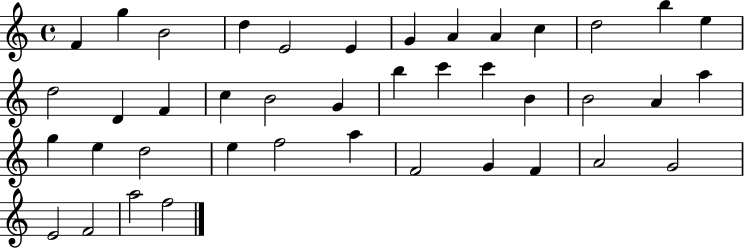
F4/q G5/q B4/h D5/q E4/h E4/q G4/q A4/q A4/q C5/q D5/h B5/q E5/q D5/h D4/q F4/q C5/q B4/h G4/q B5/q C6/q C6/q B4/q B4/h A4/q A5/q G5/q E5/q D5/h E5/q F5/h A5/q F4/h G4/q F4/q A4/h G4/h E4/h F4/h A5/h F5/h